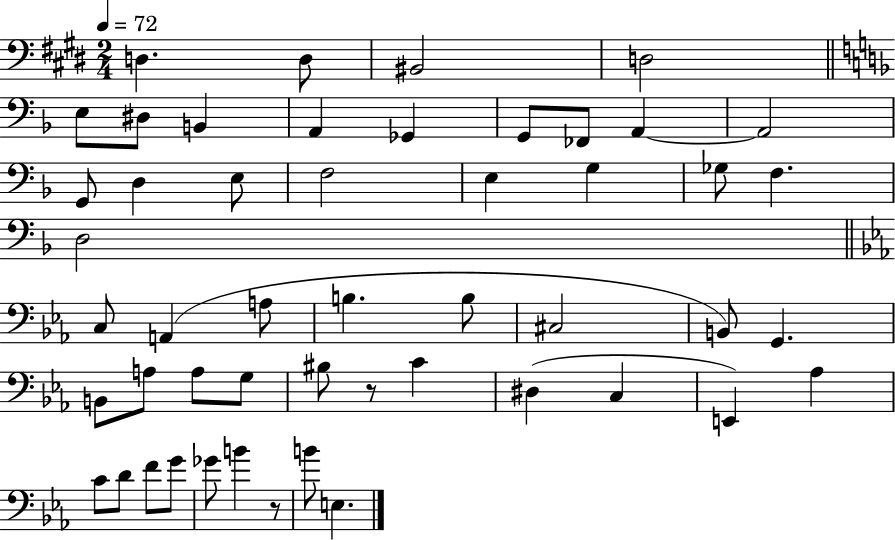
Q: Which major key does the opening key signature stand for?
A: E major